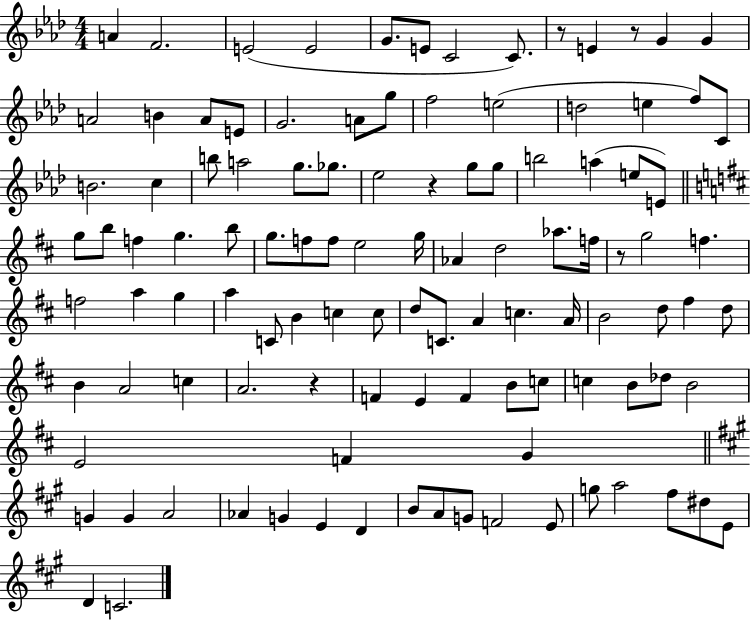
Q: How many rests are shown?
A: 5